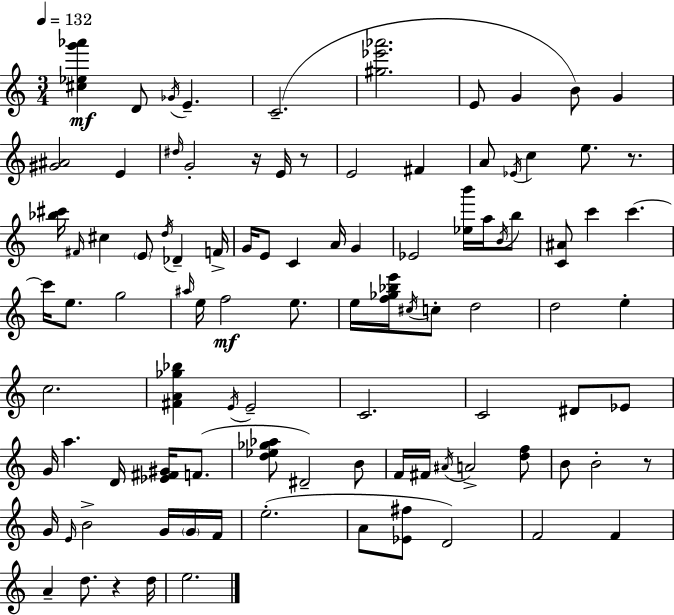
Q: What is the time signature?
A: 3/4